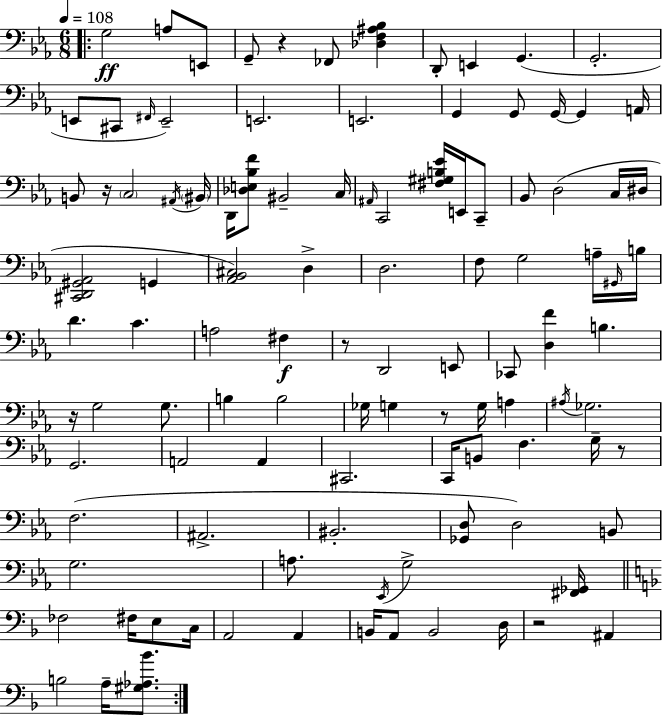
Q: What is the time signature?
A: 6/8